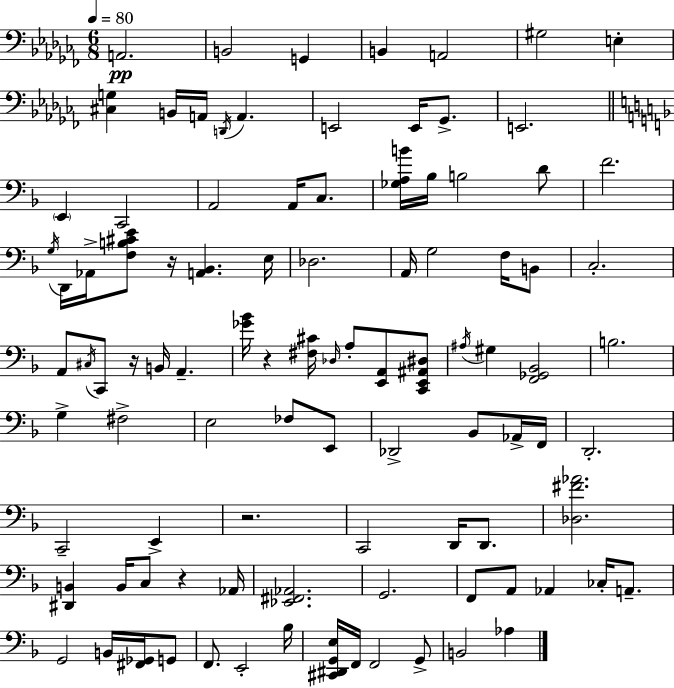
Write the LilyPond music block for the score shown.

{
  \clef bass
  \numericTimeSignature
  \time 6/8
  \key aes \minor
  \tempo 4 = 80
  a,2.\pp | b,2 g,4 | b,4 a,2 | gis2 e4-. | \break <cis g>4 b,16 a,16 \acciaccatura { d,16 } a,4. | e,2 e,16 ges,8.-> | e,2. | \bar "||" \break \key f \major \parenthesize e,4 c,2 | a,2 a,16 c8. | <ges a b'>16 bes16 b2 d'8 | f'2. | \break \acciaccatura { g16 } d,16 aes,16-> <f b cis' e'>8 r16 <a, bes,>4. e16 | des2. | a,16 g2 f16 b,8 | c2.-. | \break a,8 \acciaccatura { cis16 } c,8 r16 b,16 a,4.-- | <ges' bes'>16 r4 <fis cis'>16 \grace { des16 } a8-. <e, a,>8 <c, e, ais, dis>8 | \acciaccatura { ais16 } gis4 <f, ges, bes,>2 | b2. | \break g4-> fis2-> | e2 fes8 e,8 | des,2-> bes,8 aes,16-> f,16 | d,2.-. | \break c,2-- e,4-> | r2. | c,2 d,16 d,8. | <des fis' aes'>2. | \break <dis, b,>4 b,16 c8 r4 aes,16 | <ees, fis, aes,>2. | g,2. | f,8 a,8 aes,4 ces16-. a,8.-- | \break g,2 b,16 <fis, ges,>16 g,8 | f,8. e,2-. bes16 | <cis, dis, g, e>16 f,16 f,2 g,8-> | b,2 aes4 | \break \bar "|."
}